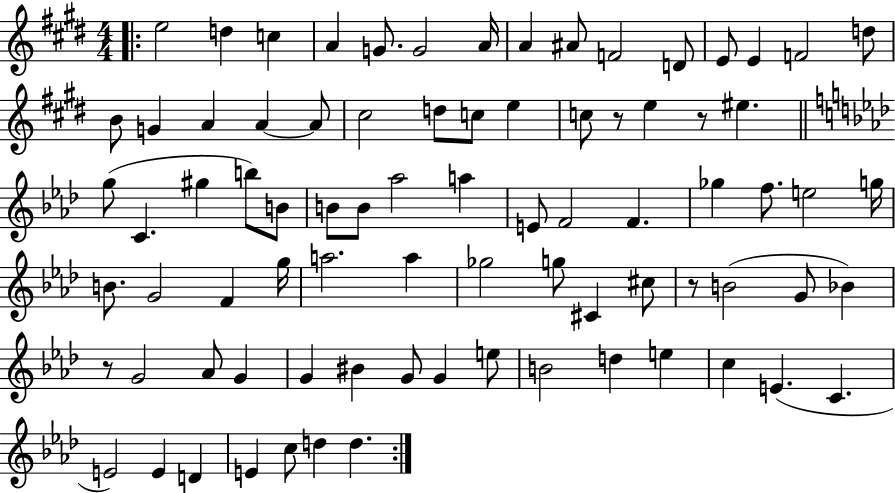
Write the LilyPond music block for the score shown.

{
  \clef treble
  \numericTimeSignature
  \time 4/4
  \key e \major
  \repeat volta 2 { \bar ".|:" e''2 d''4 c''4 | a'4 g'8. g'2 a'16 | a'4 ais'8 f'2 d'8 | e'8 e'4 f'2 d''8 | \break b'8 g'4 a'4 a'4~ a'8 | cis''2 d''8 c''8 e''4 | c''8 r8 e''4 r8 eis''4. | \bar "||" \break \key aes \major g''8( c'4. gis''4 b''8) b'8 | b'8 b'8 aes''2 a''4 | e'8 f'2 f'4. | ges''4 f''8. e''2 g''16 | \break b'8. g'2 f'4 g''16 | a''2. a''4 | ges''2 g''8 cis'4 cis''8 | r8 b'2( g'8 bes'4) | \break r8 g'2 aes'8 g'4 | g'4 bis'4 g'8 g'4 e''8 | b'2 d''4 e''4 | c''4 e'4.( c'4. | \break e'2) e'4 d'4 | e'4 c''8 d''4 d''4. | }
}